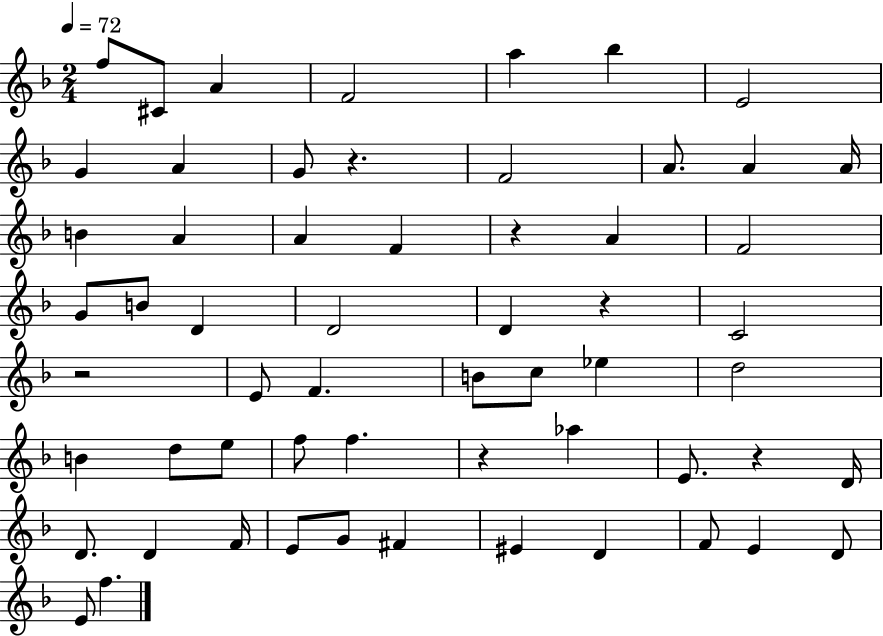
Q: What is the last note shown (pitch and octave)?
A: F5